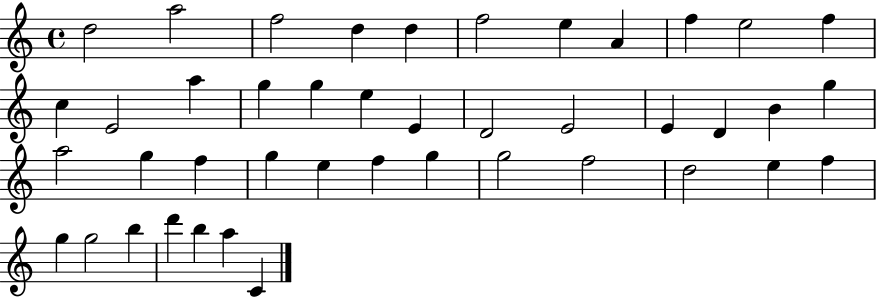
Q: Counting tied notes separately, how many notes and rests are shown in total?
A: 43